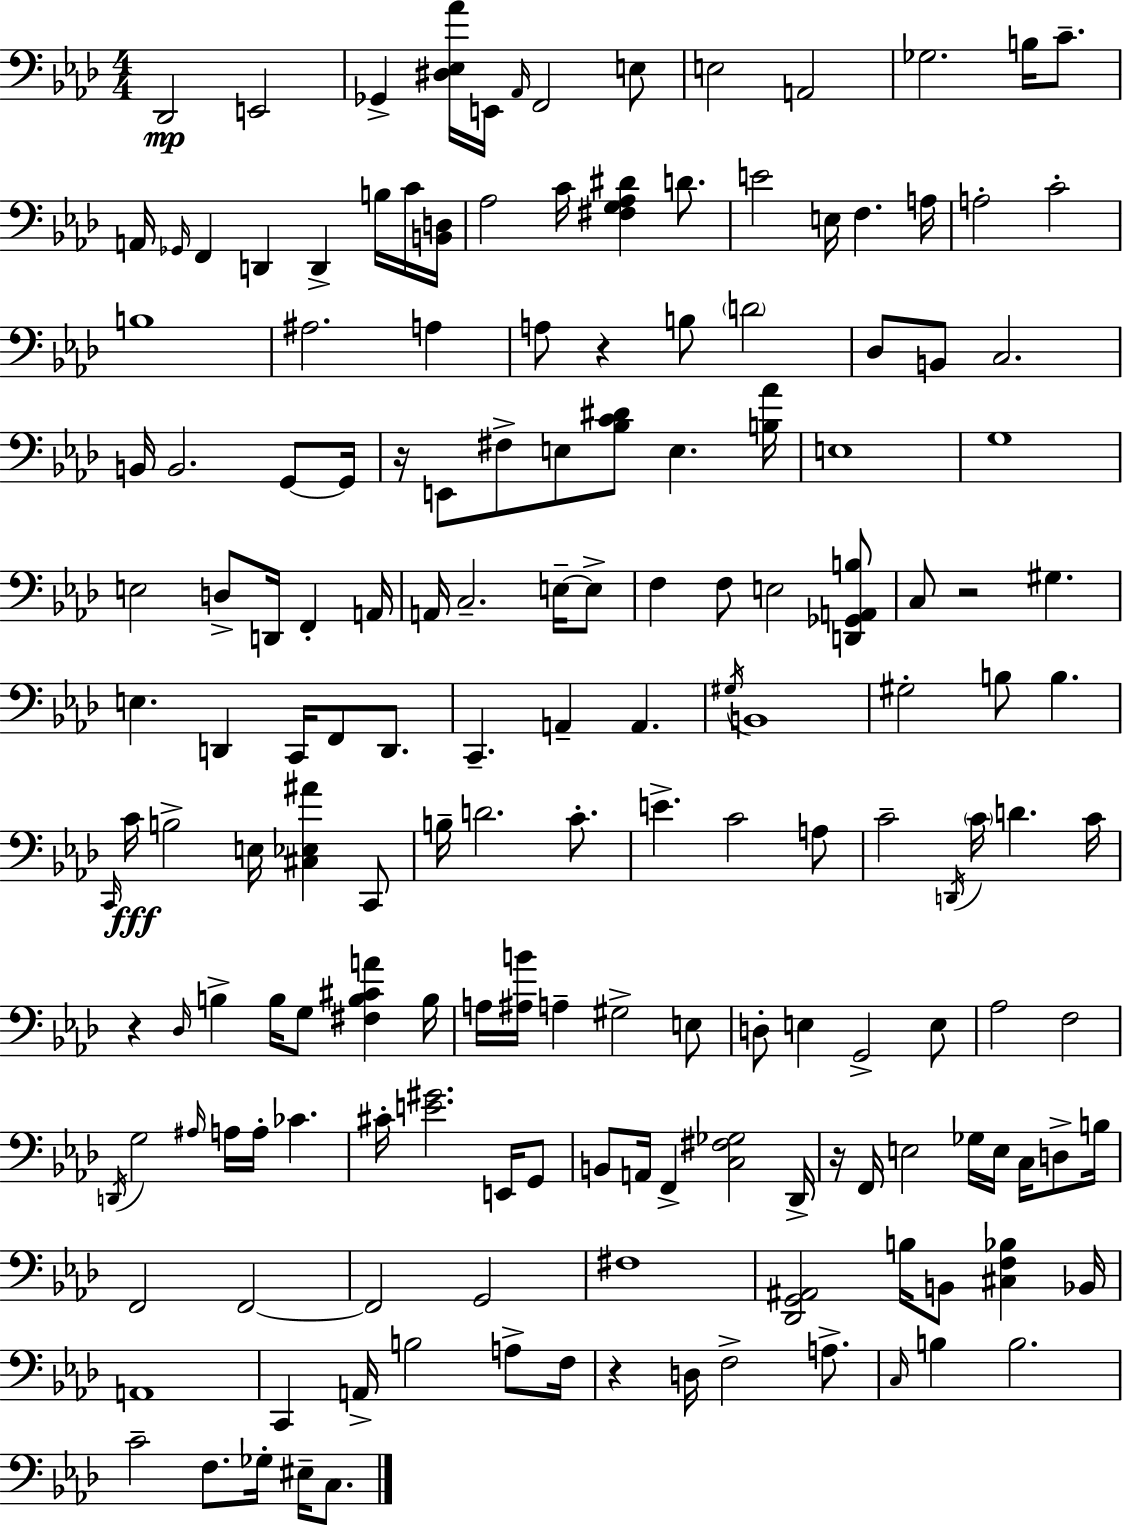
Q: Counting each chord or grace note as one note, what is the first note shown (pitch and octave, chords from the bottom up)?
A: Db2